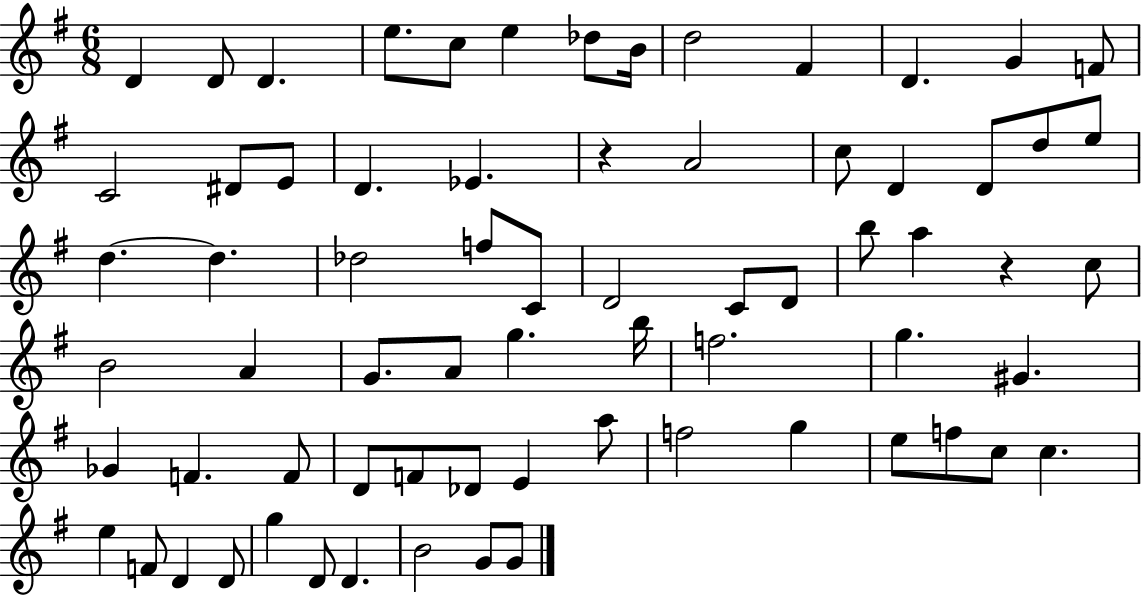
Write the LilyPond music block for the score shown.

{
  \clef treble
  \numericTimeSignature
  \time 6/8
  \key g \major
  d'4 d'8 d'4. | e''8. c''8 e''4 des''8 b'16 | d''2 fis'4 | d'4. g'4 f'8 | \break c'2 dis'8 e'8 | d'4. ees'4. | r4 a'2 | c''8 d'4 d'8 d''8 e''8 | \break d''4.~ d''4. | des''2 f''8 c'8 | d'2 c'8 d'8 | b''8 a''4 r4 c''8 | \break b'2 a'4 | g'8. a'8 g''4. b''16 | f''2. | g''4. gis'4. | \break ges'4 f'4. f'8 | d'8 f'8 des'8 e'4 a''8 | f''2 g''4 | e''8 f''8 c''8 c''4. | \break e''4 f'8 d'4 d'8 | g''4 d'8 d'4. | b'2 g'8 g'8 | \bar "|."
}